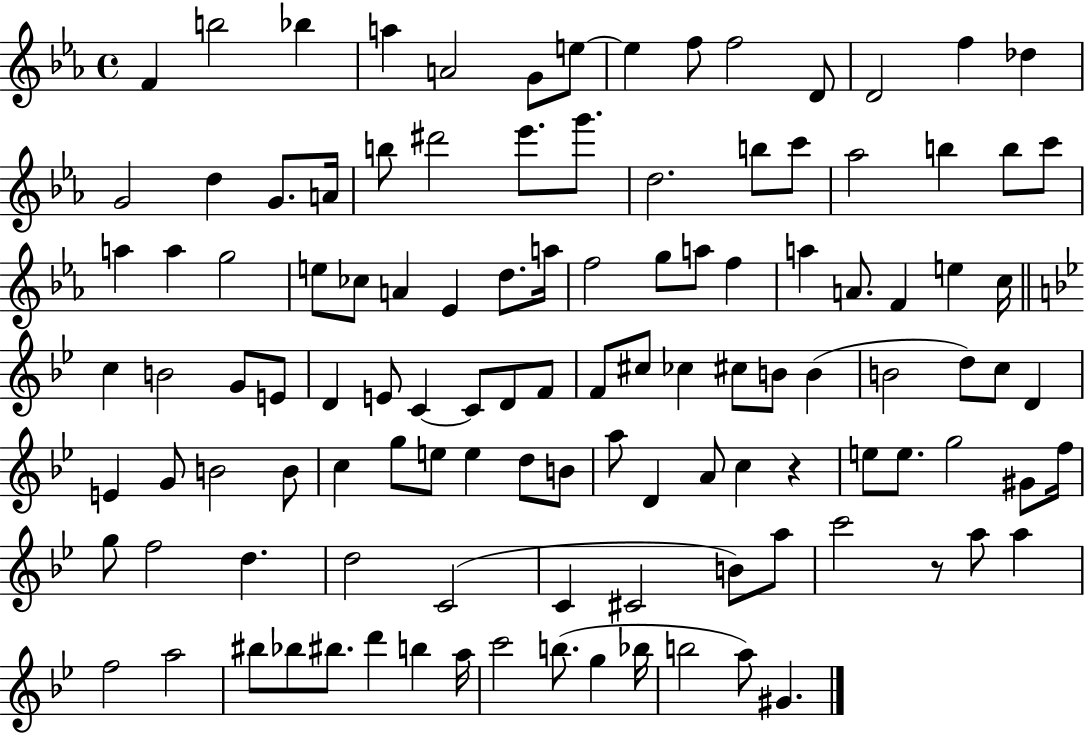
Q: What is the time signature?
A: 4/4